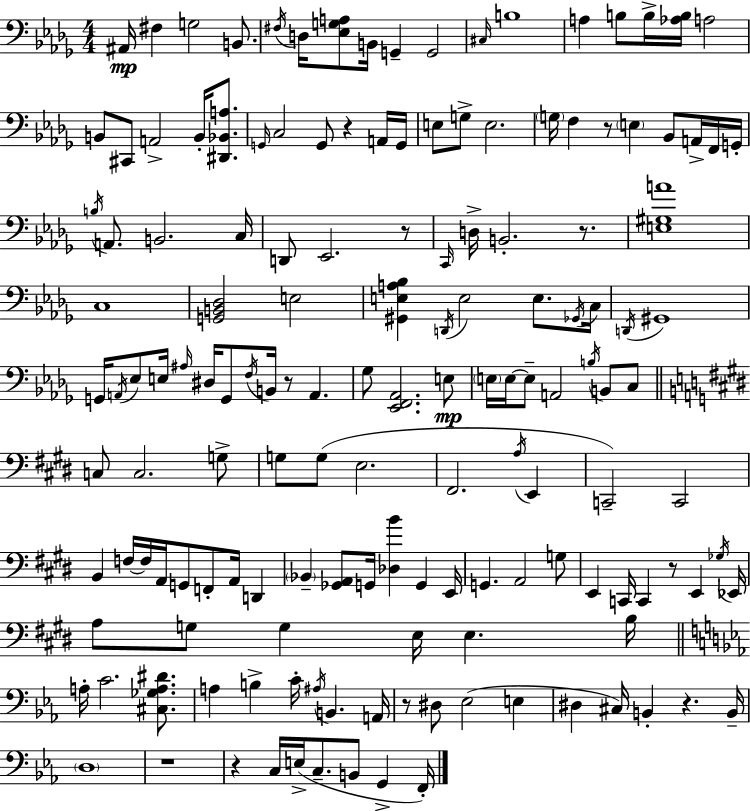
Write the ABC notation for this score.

X:1
T:
M:4/4
L:1/8
K:Bbm clef=bass
!mp!^A,,/2 ^F,2 =G,4 =B,,3/2 | {/^F,/2} =D,/2 [E,=G,=A,] =B,,/2 !tenuto!=G,,2 =G,,4 | {^C,/2} =B,8 | =A,2 =B, !accent!=B,/2 [_A,=B,]/2 =A,4 |
=B,, ^C,, !accent!=A,,4 .=B,,/2 [^D,,_B,,=A,]3/2 | {=G,,/2} C,4 =G,, z2 =A,,/2 =G,,/2 | =E, !accent!=G, =E,6 | =G,/2 F,2 z =E,2 B,, !accent!=A,,/2 F,,/2 .=G,,/2 |
{/=B,/2} =A,,3/2 =B,,6 C,/2 | =D,, E,,6 z | {C,,/2} !accent!=D,/2 .=B,,6 z3/2 | [=E,^G,=A]8 |
C,8 | [=G,,=B,,D,]4 =E,4 | [^G,,=E,=A,B,]2 {/=D,,/2} =E,4 =E,3/2 {/_G,,/2} C,/2 | {/=D,,/2} ^G,,8 |
=G,,/2 {/=A,,/2} E, =E,/2 {^A,/2} ^D,/2 =G,, {/F,/2} =B,,/2 z =A,,3 | G, [E,,F,,A,,]6 !mp!=E, | =E,/2 =E,/2- !tenuto!=E, =A,,4 {/=B,/2} =B,, C, ||
K:E clef=bass
=C, =C,6 !accent!=G, | =G, (=G, E,6 | F,,6 {/A,/2} E,,2 | !tenuto!=C,,4) =C,,4 |
B,,2 =F,/2- =F,/2 A,,/2 =G,, .=F,, A,,/2 =D,,2 | !tenuto!_B,,2 [_G,,A,,] =G,,/2 [_D,=B]2 =G,,2 E,,/2 | =G,,3 A,,4 =G, | E,,2 =C,,/2 =C,,2 z E,,2 {/_G,/2} _E,,/2 |
A, =G, =G,2 E,/2 E,3 B,/2 ||
K:Eb clef=bass
.=A,/2 C6 [^C,_G,=A,^D]3/2 | =A,2 !accent!=B,2 .C/2 {/^A,/2} =B,,3 =A,,/2 | z ^D, (E,4 =E,2 | ^D,2 ^C,/2) .=B,,2 z3 !tenuto!=B,,/2 |
D,8 | z8 | z2 C,/2 (!accent!=E,/2 !tenuto!C,3/2 =B,, !accent!G,,2 .F,,/2) |]